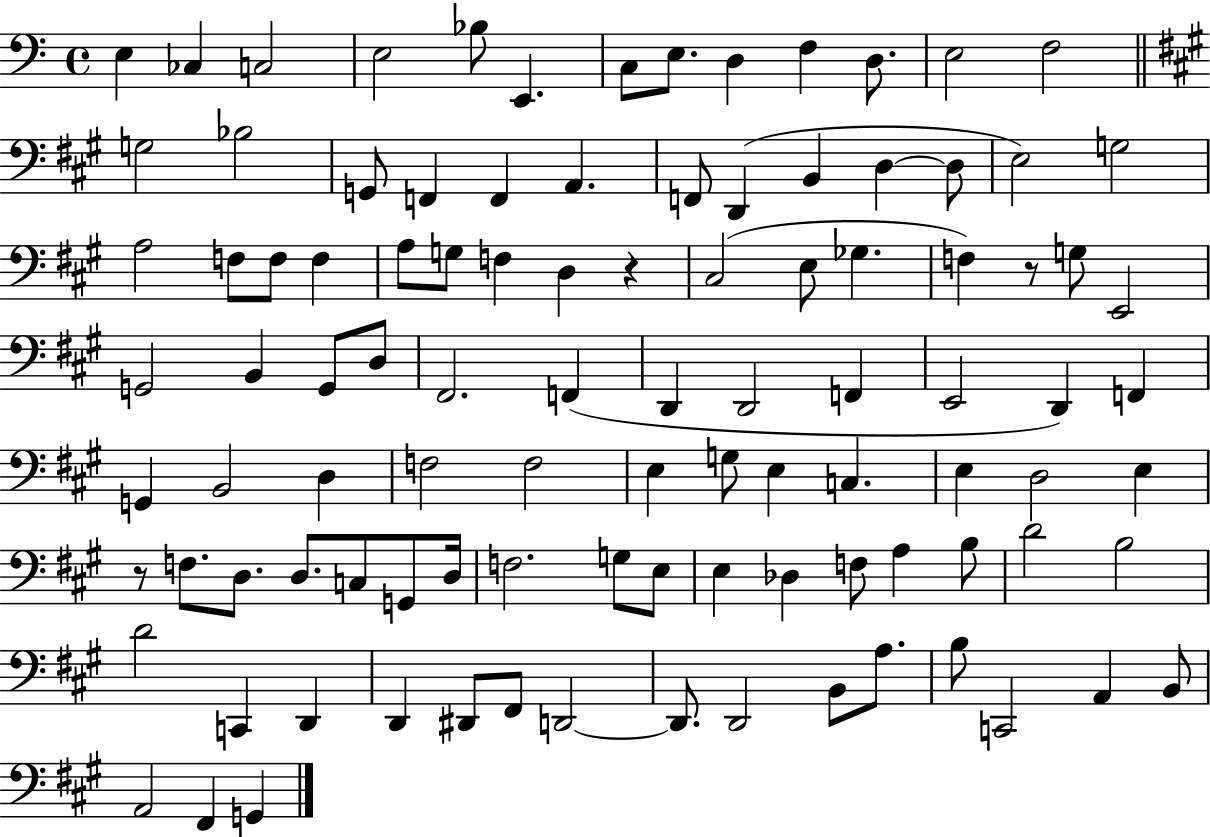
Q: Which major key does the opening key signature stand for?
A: C major